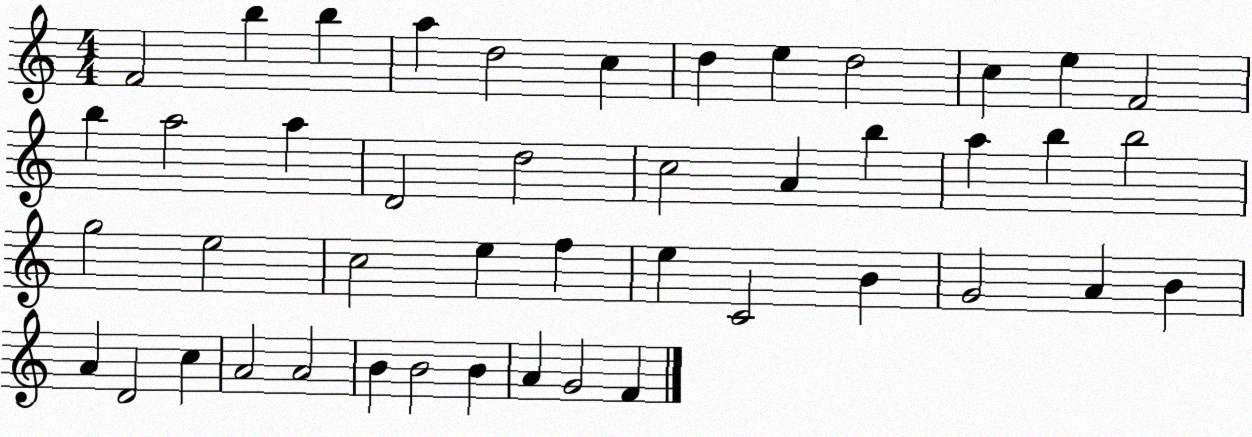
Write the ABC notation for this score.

X:1
T:
M:4/4
L:1/8
K:C
F4 b2 b2 | a2 d4 c2 | d2 e2 d4 | c2 e2 F4 |
b2 a4 a2 | D4 d4 | c4 A2 b2 | a2 b2 b4 |
g4 e4 | c4 e2 f2 | e2 C4 B2 | G4 A2 B2 |
A2 D4 c2 | A4 A4 | B2 B4 B2 | A2 G4 F2 |]